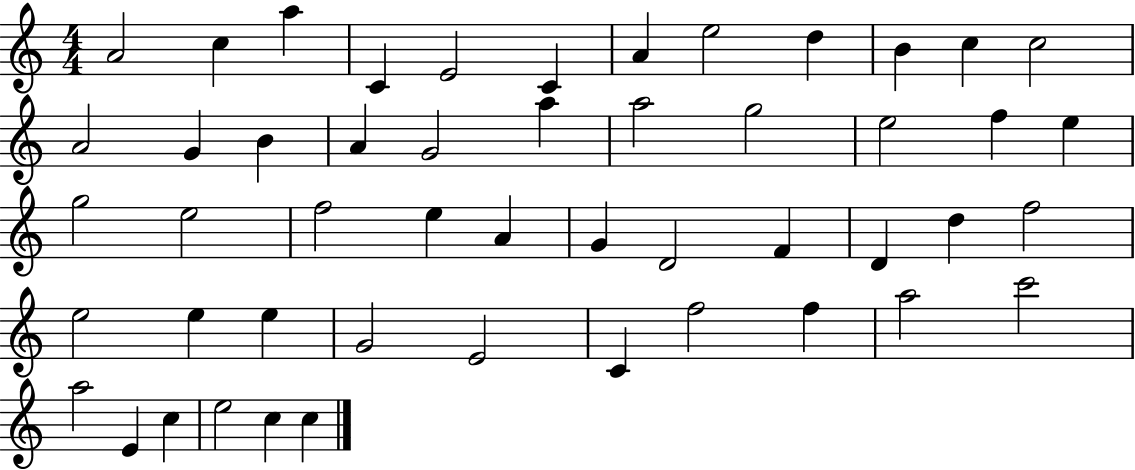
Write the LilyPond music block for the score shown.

{
  \clef treble
  \numericTimeSignature
  \time 4/4
  \key c \major
  a'2 c''4 a''4 | c'4 e'2 c'4 | a'4 e''2 d''4 | b'4 c''4 c''2 | \break a'2 g'4 b'4 | a'4 g'2 a''4 | a''2 g''2 | e''2 f''4 e''4 | \break g''2 e''2 | f''2 e''4 a'4 | g'4 d'2 f'4 | d'4 d''4 f''2 | \break e''2 e''4 e''4 | g'2 e'2 | c'4 f''2 f''4 | a''2 c'''2 | \break a''2 e'4 c''4 | e''2 c''4 c''4 | \bar "|."
}